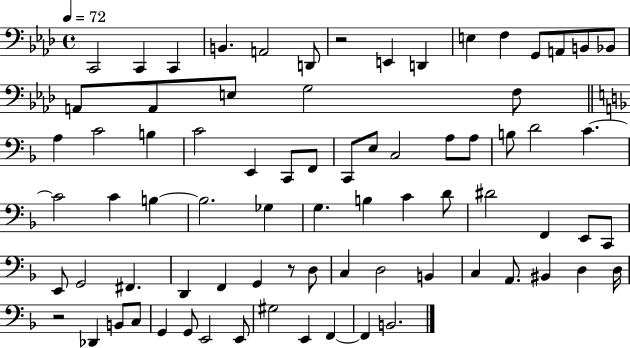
{
  \clef bass
  \time 4/4
  \defaultTimeSignature
  \key aes \major
  \tempo 4 = 72
  c,2 c,4 c,4 | b,4. a,2 d,8 | r2 e,4 d,4 | e4 f4 g,8 a,8 b,8 bes,8 | \break a,8 a,8 e8 g2 f8 | \bar "||" \break \key f \major a4 c'2 b4 | c'2 e,4 c,8 f,8 | c,8 e8 c2 a8 a8 | b8 d'2 c'4.~ | \break c'2 c'4 b4~ | b2. ges4 | g4. b4 c'4 d'8 | dis'2 f,4 e,8 c,8 | \break e,8 g,2 fis,4. | d,4 f,4 g,4 r8 d8 | c4 d2 b,4 | c4 a,8. bis,4 d4 d16 | \break r2 des,4 b,8 c8 | g,4 g,8 e,2 e,8 | gis2 e,4 f,4~ | f,4 b,2. | \break \bar "|."
}